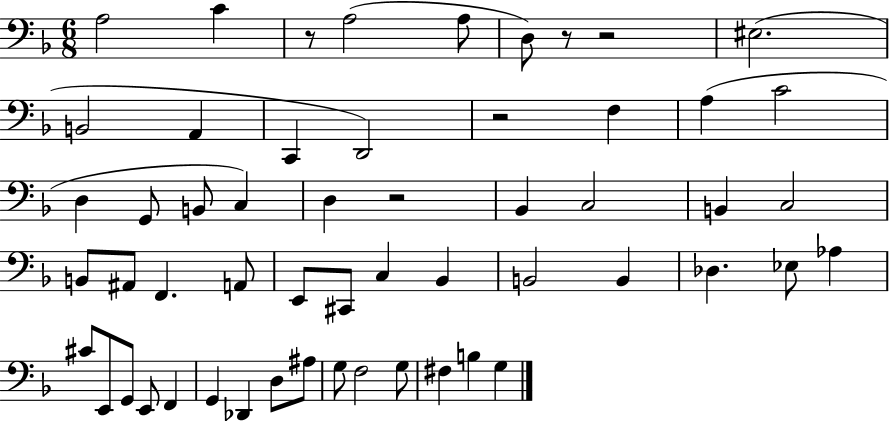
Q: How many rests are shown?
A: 5